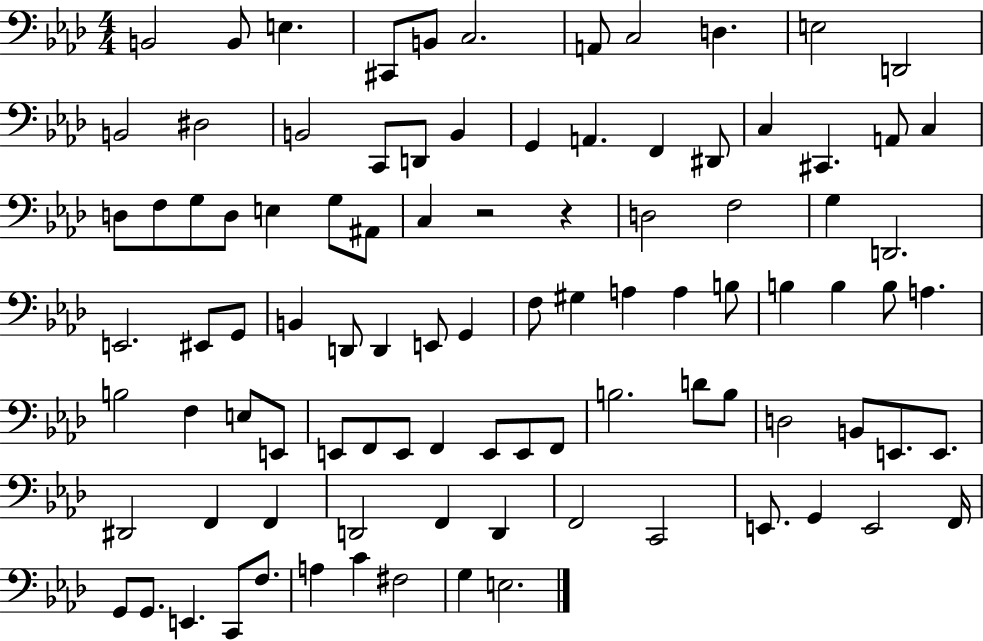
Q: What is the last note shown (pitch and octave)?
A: E3